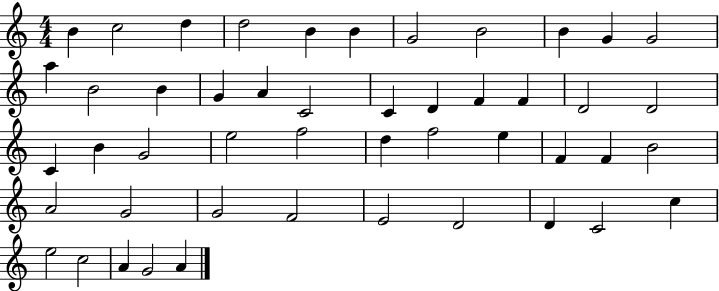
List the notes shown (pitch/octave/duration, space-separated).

B4/q C5/h D5/q D5/h B4/q B4/q G4/h B4/h B4/q G4/q G4/h A5/q B4/h B4/q G4/q A4/q C4/h C4/q D4/q F4/q F4/q D4/h D4/h C4/q B4/q G4/h E5/h F5/h D5/q F5/h E5/q F4/q F4/q B4/h A4/h G4/h G4/h F4/h E4/h D4/h D4/q C4/h C5/q E5/h C5/h A4/q G4/h A4/q